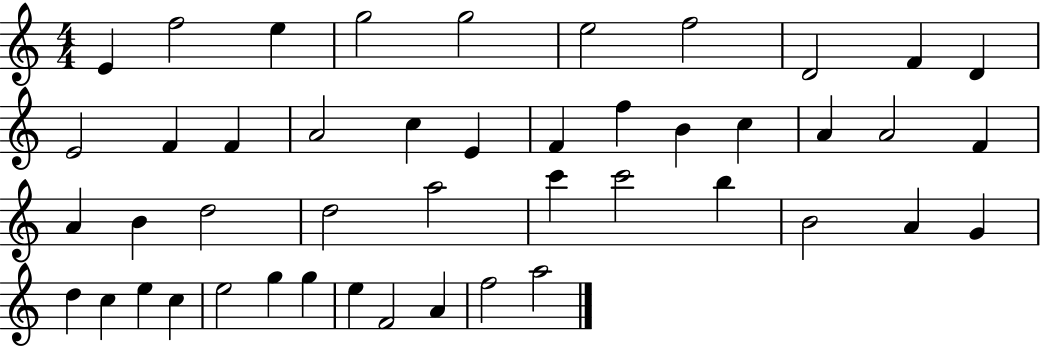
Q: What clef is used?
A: treble